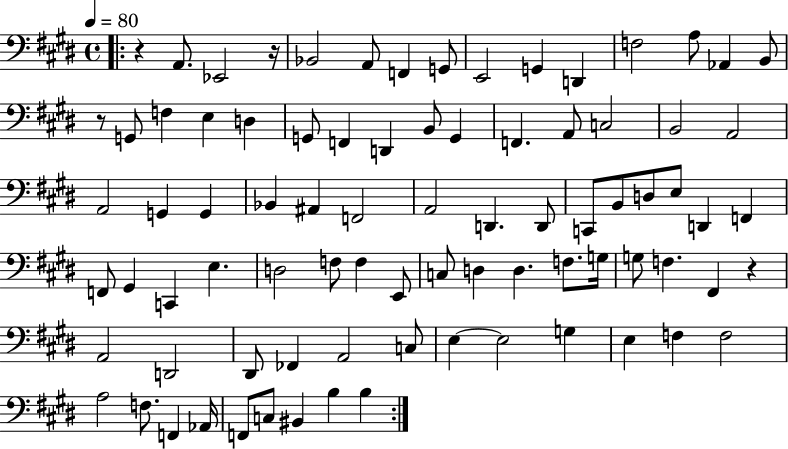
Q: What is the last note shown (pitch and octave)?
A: B3